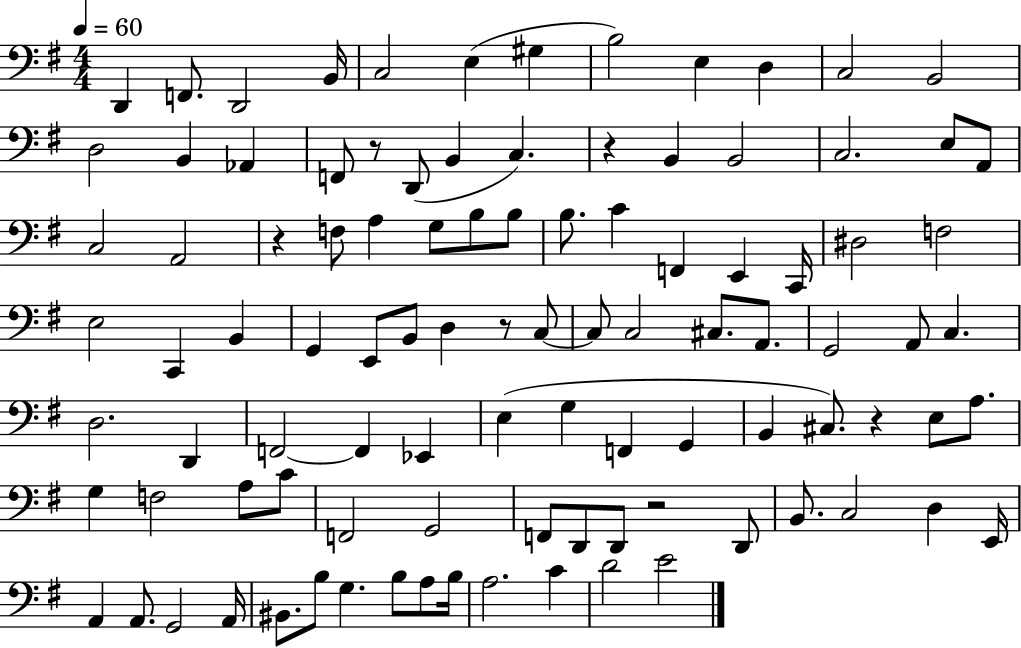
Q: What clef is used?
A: bass